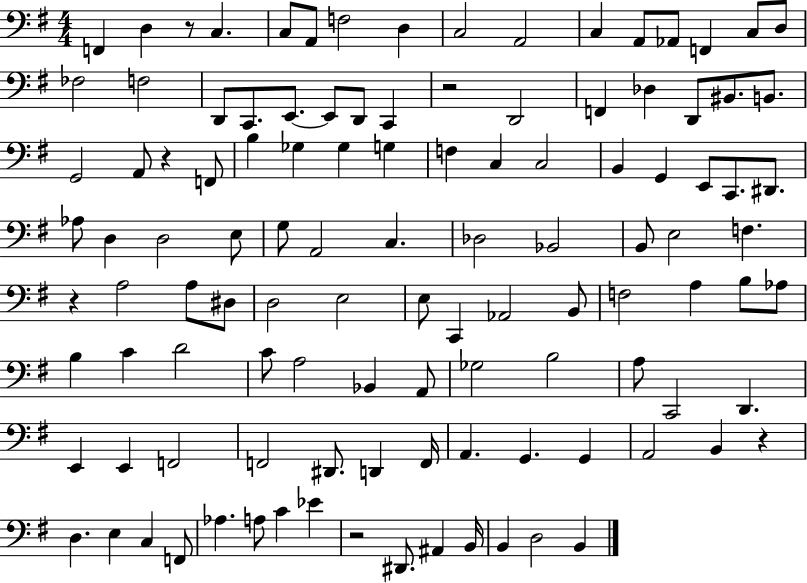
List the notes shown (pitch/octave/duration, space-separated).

F2/q D3/q R/e C3/q. C3/e A2/e F3/h D3/q C3/h A2/h C3/q A2/e Ab2/e F2/q C3/e D3/e Fb3/h F3/h D2/e C2/e. E2/e. E2/e D2/e C2/q R/h D2/h F2/q Db3/q D2/e B#2/e. B2/e. G2/h A2/e R/q F2/e B3/q Gb3/q Gb3/q G3/q F3/q C3/q C3/h B2/q G2/q E2/e C2/e. D#2/e. Ab3/e D3/q D3/h E3/e G3/e A2/h C3/q. Db3/h Bb2/h B2/e E3/h F3/q. R/q A3/h A3/e D#3/e D3/h E3/h E3/e C2/q Ab2/h B2/e F3/h A3/q B3/e Ab3/e B3/q C4/q D4/h C4/e A3/h Bb2/q A2/e Gb3/h B3/h A3/e C2/h D2/q. E2/q E2/q F2/h F2/h D#2/e. D2/q F2/s A2/q. G2/q. G2/q A2/h B2/q R/q D3/q. E3/q C3/q F2/e Ab3/q. A3/e C4/q Eb4/q R/h D#2/e. A#2/q B2/s B2/q D3/h B2/q